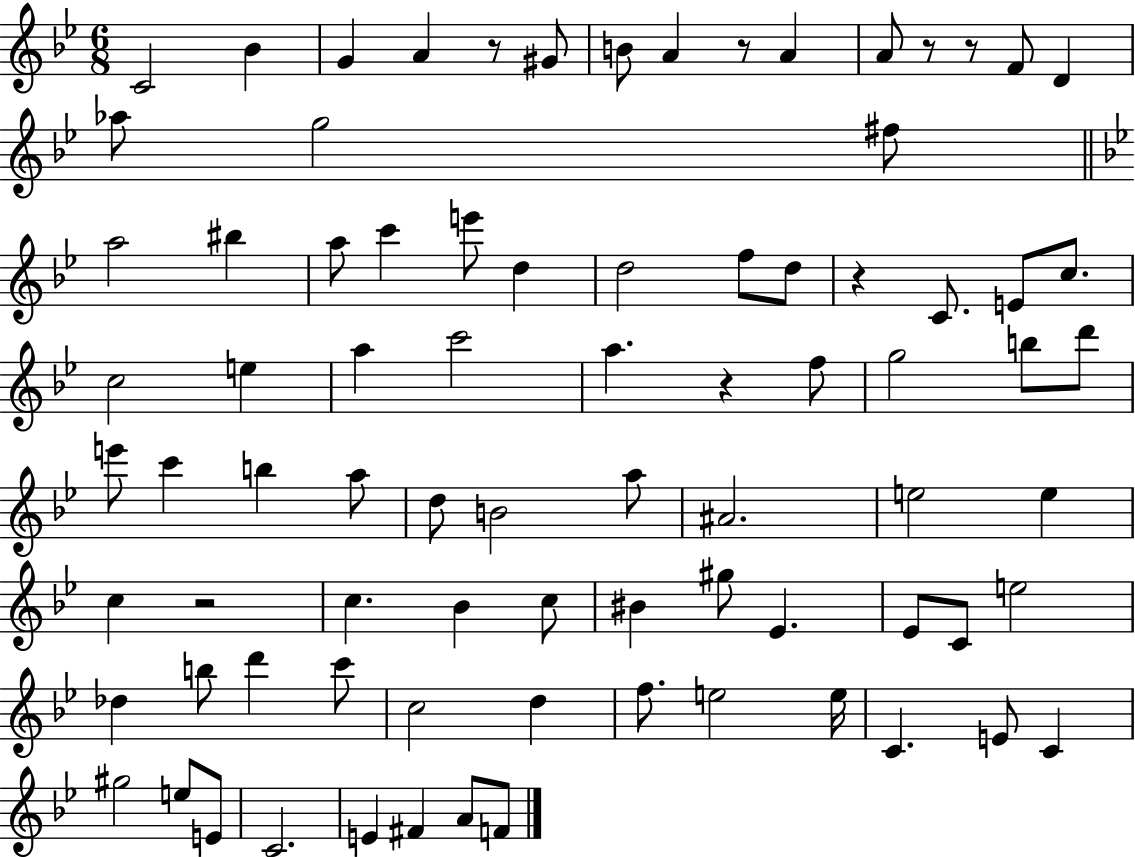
C4/h Bb4/q G4/q A4/q R/e G#4/e B4/e A4/q R/e A4/q A4/e R/e R/e F4/e D4/q Ab5/e G5/h F#5/e A5/h B#5/q A5/e C6/q E6/e D5/q D5/h F5/e D5/e R/q C4/e. E4/e C5/e. C5/h E5/q A5/q C6/h A5/q. R/q F5/e G5/h B5/e D6/e E6/e C6/q B5/q A5/e D5/e B4/h A5/e A#4/h. E5/h E5/q C5/q R/h C5/q. Bb4/q C5/e B#4/q G#5/e Eb4/q. Eb4/e C4/e E5/h Db5/q B5/e D6/q C6/e C5/h D5/q F5/e. E5/h E5/s C4/q. E4/e C4/q G#5/h E5/e E4/e C4/h. E4/q F#4/q A4/e F4/e